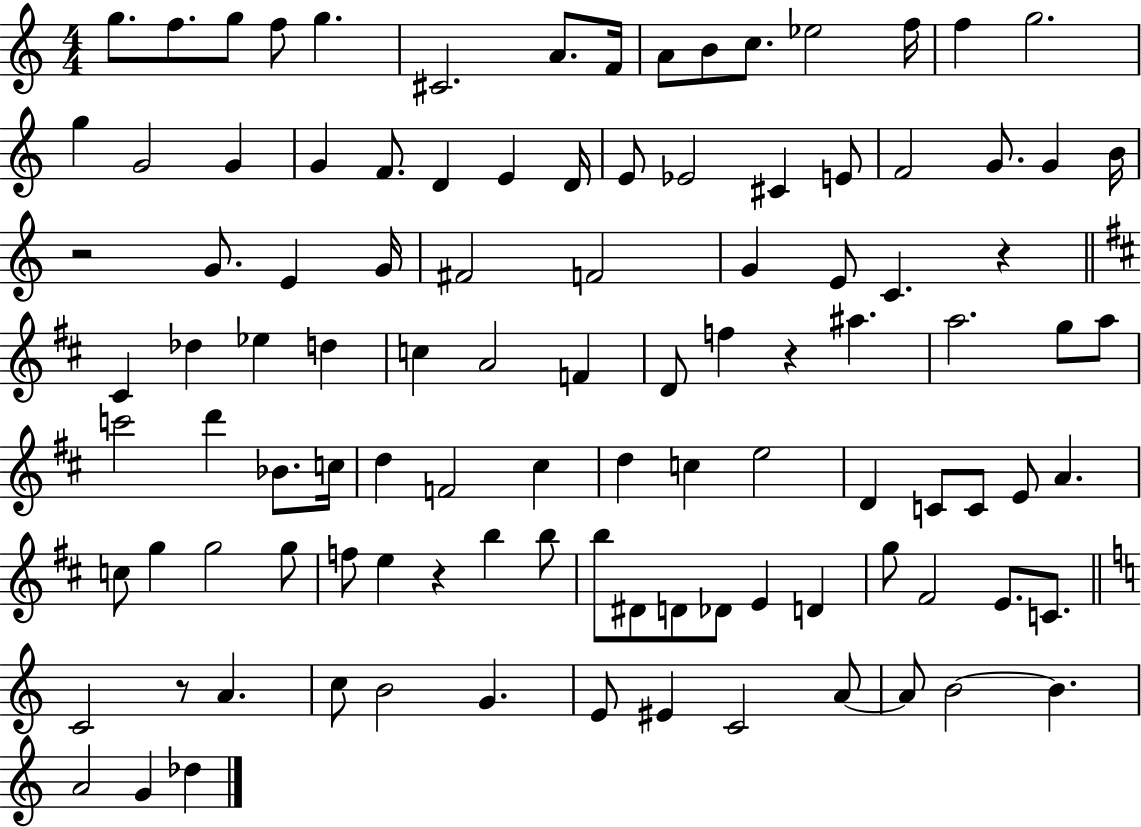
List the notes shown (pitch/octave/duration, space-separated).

G5/e. F5/e. G5/e F5/e G5/q. C#4/h. A4/e. F4/s A4/e B4/e C5/e. Eb5/h F5/s F5/q G5/h. G5/q G4/h G4/q G4/q F4/e. D4/q E4/q D4/s E4/e Eb4/h C#4/q E4/e F4/h G4/e. G4/q B4/s R/h G4/e. E4/q G4/s F#4/h F4/h G4/q E4/e C4/q. R/q C#4/q Db5/q Eb5/q D5/q C5/q A4/h F4/q D4/e F5/q R/q A#5/q. A5/h. G5/e A5/e C6/h D6/q Bb4/e. C5/s D5/q F4/h C#5/q D5/q C5/q E5/h D4/q C4/e C4/e E4/e A4/q. C5/e G5/q G5/h G5/e F5/e E5/q R/q B5/q B5/e B5/e D#4/e D4/e Db4/e E4/q D4/q G5/e F#4/h E4/e. C4/e. C4/h R/e A4/q. C5/e B4/h G4/q. E4/e E#4/q C4/h A4/e A4/e B4/h B4/q. A4/h G4/q Db5/q